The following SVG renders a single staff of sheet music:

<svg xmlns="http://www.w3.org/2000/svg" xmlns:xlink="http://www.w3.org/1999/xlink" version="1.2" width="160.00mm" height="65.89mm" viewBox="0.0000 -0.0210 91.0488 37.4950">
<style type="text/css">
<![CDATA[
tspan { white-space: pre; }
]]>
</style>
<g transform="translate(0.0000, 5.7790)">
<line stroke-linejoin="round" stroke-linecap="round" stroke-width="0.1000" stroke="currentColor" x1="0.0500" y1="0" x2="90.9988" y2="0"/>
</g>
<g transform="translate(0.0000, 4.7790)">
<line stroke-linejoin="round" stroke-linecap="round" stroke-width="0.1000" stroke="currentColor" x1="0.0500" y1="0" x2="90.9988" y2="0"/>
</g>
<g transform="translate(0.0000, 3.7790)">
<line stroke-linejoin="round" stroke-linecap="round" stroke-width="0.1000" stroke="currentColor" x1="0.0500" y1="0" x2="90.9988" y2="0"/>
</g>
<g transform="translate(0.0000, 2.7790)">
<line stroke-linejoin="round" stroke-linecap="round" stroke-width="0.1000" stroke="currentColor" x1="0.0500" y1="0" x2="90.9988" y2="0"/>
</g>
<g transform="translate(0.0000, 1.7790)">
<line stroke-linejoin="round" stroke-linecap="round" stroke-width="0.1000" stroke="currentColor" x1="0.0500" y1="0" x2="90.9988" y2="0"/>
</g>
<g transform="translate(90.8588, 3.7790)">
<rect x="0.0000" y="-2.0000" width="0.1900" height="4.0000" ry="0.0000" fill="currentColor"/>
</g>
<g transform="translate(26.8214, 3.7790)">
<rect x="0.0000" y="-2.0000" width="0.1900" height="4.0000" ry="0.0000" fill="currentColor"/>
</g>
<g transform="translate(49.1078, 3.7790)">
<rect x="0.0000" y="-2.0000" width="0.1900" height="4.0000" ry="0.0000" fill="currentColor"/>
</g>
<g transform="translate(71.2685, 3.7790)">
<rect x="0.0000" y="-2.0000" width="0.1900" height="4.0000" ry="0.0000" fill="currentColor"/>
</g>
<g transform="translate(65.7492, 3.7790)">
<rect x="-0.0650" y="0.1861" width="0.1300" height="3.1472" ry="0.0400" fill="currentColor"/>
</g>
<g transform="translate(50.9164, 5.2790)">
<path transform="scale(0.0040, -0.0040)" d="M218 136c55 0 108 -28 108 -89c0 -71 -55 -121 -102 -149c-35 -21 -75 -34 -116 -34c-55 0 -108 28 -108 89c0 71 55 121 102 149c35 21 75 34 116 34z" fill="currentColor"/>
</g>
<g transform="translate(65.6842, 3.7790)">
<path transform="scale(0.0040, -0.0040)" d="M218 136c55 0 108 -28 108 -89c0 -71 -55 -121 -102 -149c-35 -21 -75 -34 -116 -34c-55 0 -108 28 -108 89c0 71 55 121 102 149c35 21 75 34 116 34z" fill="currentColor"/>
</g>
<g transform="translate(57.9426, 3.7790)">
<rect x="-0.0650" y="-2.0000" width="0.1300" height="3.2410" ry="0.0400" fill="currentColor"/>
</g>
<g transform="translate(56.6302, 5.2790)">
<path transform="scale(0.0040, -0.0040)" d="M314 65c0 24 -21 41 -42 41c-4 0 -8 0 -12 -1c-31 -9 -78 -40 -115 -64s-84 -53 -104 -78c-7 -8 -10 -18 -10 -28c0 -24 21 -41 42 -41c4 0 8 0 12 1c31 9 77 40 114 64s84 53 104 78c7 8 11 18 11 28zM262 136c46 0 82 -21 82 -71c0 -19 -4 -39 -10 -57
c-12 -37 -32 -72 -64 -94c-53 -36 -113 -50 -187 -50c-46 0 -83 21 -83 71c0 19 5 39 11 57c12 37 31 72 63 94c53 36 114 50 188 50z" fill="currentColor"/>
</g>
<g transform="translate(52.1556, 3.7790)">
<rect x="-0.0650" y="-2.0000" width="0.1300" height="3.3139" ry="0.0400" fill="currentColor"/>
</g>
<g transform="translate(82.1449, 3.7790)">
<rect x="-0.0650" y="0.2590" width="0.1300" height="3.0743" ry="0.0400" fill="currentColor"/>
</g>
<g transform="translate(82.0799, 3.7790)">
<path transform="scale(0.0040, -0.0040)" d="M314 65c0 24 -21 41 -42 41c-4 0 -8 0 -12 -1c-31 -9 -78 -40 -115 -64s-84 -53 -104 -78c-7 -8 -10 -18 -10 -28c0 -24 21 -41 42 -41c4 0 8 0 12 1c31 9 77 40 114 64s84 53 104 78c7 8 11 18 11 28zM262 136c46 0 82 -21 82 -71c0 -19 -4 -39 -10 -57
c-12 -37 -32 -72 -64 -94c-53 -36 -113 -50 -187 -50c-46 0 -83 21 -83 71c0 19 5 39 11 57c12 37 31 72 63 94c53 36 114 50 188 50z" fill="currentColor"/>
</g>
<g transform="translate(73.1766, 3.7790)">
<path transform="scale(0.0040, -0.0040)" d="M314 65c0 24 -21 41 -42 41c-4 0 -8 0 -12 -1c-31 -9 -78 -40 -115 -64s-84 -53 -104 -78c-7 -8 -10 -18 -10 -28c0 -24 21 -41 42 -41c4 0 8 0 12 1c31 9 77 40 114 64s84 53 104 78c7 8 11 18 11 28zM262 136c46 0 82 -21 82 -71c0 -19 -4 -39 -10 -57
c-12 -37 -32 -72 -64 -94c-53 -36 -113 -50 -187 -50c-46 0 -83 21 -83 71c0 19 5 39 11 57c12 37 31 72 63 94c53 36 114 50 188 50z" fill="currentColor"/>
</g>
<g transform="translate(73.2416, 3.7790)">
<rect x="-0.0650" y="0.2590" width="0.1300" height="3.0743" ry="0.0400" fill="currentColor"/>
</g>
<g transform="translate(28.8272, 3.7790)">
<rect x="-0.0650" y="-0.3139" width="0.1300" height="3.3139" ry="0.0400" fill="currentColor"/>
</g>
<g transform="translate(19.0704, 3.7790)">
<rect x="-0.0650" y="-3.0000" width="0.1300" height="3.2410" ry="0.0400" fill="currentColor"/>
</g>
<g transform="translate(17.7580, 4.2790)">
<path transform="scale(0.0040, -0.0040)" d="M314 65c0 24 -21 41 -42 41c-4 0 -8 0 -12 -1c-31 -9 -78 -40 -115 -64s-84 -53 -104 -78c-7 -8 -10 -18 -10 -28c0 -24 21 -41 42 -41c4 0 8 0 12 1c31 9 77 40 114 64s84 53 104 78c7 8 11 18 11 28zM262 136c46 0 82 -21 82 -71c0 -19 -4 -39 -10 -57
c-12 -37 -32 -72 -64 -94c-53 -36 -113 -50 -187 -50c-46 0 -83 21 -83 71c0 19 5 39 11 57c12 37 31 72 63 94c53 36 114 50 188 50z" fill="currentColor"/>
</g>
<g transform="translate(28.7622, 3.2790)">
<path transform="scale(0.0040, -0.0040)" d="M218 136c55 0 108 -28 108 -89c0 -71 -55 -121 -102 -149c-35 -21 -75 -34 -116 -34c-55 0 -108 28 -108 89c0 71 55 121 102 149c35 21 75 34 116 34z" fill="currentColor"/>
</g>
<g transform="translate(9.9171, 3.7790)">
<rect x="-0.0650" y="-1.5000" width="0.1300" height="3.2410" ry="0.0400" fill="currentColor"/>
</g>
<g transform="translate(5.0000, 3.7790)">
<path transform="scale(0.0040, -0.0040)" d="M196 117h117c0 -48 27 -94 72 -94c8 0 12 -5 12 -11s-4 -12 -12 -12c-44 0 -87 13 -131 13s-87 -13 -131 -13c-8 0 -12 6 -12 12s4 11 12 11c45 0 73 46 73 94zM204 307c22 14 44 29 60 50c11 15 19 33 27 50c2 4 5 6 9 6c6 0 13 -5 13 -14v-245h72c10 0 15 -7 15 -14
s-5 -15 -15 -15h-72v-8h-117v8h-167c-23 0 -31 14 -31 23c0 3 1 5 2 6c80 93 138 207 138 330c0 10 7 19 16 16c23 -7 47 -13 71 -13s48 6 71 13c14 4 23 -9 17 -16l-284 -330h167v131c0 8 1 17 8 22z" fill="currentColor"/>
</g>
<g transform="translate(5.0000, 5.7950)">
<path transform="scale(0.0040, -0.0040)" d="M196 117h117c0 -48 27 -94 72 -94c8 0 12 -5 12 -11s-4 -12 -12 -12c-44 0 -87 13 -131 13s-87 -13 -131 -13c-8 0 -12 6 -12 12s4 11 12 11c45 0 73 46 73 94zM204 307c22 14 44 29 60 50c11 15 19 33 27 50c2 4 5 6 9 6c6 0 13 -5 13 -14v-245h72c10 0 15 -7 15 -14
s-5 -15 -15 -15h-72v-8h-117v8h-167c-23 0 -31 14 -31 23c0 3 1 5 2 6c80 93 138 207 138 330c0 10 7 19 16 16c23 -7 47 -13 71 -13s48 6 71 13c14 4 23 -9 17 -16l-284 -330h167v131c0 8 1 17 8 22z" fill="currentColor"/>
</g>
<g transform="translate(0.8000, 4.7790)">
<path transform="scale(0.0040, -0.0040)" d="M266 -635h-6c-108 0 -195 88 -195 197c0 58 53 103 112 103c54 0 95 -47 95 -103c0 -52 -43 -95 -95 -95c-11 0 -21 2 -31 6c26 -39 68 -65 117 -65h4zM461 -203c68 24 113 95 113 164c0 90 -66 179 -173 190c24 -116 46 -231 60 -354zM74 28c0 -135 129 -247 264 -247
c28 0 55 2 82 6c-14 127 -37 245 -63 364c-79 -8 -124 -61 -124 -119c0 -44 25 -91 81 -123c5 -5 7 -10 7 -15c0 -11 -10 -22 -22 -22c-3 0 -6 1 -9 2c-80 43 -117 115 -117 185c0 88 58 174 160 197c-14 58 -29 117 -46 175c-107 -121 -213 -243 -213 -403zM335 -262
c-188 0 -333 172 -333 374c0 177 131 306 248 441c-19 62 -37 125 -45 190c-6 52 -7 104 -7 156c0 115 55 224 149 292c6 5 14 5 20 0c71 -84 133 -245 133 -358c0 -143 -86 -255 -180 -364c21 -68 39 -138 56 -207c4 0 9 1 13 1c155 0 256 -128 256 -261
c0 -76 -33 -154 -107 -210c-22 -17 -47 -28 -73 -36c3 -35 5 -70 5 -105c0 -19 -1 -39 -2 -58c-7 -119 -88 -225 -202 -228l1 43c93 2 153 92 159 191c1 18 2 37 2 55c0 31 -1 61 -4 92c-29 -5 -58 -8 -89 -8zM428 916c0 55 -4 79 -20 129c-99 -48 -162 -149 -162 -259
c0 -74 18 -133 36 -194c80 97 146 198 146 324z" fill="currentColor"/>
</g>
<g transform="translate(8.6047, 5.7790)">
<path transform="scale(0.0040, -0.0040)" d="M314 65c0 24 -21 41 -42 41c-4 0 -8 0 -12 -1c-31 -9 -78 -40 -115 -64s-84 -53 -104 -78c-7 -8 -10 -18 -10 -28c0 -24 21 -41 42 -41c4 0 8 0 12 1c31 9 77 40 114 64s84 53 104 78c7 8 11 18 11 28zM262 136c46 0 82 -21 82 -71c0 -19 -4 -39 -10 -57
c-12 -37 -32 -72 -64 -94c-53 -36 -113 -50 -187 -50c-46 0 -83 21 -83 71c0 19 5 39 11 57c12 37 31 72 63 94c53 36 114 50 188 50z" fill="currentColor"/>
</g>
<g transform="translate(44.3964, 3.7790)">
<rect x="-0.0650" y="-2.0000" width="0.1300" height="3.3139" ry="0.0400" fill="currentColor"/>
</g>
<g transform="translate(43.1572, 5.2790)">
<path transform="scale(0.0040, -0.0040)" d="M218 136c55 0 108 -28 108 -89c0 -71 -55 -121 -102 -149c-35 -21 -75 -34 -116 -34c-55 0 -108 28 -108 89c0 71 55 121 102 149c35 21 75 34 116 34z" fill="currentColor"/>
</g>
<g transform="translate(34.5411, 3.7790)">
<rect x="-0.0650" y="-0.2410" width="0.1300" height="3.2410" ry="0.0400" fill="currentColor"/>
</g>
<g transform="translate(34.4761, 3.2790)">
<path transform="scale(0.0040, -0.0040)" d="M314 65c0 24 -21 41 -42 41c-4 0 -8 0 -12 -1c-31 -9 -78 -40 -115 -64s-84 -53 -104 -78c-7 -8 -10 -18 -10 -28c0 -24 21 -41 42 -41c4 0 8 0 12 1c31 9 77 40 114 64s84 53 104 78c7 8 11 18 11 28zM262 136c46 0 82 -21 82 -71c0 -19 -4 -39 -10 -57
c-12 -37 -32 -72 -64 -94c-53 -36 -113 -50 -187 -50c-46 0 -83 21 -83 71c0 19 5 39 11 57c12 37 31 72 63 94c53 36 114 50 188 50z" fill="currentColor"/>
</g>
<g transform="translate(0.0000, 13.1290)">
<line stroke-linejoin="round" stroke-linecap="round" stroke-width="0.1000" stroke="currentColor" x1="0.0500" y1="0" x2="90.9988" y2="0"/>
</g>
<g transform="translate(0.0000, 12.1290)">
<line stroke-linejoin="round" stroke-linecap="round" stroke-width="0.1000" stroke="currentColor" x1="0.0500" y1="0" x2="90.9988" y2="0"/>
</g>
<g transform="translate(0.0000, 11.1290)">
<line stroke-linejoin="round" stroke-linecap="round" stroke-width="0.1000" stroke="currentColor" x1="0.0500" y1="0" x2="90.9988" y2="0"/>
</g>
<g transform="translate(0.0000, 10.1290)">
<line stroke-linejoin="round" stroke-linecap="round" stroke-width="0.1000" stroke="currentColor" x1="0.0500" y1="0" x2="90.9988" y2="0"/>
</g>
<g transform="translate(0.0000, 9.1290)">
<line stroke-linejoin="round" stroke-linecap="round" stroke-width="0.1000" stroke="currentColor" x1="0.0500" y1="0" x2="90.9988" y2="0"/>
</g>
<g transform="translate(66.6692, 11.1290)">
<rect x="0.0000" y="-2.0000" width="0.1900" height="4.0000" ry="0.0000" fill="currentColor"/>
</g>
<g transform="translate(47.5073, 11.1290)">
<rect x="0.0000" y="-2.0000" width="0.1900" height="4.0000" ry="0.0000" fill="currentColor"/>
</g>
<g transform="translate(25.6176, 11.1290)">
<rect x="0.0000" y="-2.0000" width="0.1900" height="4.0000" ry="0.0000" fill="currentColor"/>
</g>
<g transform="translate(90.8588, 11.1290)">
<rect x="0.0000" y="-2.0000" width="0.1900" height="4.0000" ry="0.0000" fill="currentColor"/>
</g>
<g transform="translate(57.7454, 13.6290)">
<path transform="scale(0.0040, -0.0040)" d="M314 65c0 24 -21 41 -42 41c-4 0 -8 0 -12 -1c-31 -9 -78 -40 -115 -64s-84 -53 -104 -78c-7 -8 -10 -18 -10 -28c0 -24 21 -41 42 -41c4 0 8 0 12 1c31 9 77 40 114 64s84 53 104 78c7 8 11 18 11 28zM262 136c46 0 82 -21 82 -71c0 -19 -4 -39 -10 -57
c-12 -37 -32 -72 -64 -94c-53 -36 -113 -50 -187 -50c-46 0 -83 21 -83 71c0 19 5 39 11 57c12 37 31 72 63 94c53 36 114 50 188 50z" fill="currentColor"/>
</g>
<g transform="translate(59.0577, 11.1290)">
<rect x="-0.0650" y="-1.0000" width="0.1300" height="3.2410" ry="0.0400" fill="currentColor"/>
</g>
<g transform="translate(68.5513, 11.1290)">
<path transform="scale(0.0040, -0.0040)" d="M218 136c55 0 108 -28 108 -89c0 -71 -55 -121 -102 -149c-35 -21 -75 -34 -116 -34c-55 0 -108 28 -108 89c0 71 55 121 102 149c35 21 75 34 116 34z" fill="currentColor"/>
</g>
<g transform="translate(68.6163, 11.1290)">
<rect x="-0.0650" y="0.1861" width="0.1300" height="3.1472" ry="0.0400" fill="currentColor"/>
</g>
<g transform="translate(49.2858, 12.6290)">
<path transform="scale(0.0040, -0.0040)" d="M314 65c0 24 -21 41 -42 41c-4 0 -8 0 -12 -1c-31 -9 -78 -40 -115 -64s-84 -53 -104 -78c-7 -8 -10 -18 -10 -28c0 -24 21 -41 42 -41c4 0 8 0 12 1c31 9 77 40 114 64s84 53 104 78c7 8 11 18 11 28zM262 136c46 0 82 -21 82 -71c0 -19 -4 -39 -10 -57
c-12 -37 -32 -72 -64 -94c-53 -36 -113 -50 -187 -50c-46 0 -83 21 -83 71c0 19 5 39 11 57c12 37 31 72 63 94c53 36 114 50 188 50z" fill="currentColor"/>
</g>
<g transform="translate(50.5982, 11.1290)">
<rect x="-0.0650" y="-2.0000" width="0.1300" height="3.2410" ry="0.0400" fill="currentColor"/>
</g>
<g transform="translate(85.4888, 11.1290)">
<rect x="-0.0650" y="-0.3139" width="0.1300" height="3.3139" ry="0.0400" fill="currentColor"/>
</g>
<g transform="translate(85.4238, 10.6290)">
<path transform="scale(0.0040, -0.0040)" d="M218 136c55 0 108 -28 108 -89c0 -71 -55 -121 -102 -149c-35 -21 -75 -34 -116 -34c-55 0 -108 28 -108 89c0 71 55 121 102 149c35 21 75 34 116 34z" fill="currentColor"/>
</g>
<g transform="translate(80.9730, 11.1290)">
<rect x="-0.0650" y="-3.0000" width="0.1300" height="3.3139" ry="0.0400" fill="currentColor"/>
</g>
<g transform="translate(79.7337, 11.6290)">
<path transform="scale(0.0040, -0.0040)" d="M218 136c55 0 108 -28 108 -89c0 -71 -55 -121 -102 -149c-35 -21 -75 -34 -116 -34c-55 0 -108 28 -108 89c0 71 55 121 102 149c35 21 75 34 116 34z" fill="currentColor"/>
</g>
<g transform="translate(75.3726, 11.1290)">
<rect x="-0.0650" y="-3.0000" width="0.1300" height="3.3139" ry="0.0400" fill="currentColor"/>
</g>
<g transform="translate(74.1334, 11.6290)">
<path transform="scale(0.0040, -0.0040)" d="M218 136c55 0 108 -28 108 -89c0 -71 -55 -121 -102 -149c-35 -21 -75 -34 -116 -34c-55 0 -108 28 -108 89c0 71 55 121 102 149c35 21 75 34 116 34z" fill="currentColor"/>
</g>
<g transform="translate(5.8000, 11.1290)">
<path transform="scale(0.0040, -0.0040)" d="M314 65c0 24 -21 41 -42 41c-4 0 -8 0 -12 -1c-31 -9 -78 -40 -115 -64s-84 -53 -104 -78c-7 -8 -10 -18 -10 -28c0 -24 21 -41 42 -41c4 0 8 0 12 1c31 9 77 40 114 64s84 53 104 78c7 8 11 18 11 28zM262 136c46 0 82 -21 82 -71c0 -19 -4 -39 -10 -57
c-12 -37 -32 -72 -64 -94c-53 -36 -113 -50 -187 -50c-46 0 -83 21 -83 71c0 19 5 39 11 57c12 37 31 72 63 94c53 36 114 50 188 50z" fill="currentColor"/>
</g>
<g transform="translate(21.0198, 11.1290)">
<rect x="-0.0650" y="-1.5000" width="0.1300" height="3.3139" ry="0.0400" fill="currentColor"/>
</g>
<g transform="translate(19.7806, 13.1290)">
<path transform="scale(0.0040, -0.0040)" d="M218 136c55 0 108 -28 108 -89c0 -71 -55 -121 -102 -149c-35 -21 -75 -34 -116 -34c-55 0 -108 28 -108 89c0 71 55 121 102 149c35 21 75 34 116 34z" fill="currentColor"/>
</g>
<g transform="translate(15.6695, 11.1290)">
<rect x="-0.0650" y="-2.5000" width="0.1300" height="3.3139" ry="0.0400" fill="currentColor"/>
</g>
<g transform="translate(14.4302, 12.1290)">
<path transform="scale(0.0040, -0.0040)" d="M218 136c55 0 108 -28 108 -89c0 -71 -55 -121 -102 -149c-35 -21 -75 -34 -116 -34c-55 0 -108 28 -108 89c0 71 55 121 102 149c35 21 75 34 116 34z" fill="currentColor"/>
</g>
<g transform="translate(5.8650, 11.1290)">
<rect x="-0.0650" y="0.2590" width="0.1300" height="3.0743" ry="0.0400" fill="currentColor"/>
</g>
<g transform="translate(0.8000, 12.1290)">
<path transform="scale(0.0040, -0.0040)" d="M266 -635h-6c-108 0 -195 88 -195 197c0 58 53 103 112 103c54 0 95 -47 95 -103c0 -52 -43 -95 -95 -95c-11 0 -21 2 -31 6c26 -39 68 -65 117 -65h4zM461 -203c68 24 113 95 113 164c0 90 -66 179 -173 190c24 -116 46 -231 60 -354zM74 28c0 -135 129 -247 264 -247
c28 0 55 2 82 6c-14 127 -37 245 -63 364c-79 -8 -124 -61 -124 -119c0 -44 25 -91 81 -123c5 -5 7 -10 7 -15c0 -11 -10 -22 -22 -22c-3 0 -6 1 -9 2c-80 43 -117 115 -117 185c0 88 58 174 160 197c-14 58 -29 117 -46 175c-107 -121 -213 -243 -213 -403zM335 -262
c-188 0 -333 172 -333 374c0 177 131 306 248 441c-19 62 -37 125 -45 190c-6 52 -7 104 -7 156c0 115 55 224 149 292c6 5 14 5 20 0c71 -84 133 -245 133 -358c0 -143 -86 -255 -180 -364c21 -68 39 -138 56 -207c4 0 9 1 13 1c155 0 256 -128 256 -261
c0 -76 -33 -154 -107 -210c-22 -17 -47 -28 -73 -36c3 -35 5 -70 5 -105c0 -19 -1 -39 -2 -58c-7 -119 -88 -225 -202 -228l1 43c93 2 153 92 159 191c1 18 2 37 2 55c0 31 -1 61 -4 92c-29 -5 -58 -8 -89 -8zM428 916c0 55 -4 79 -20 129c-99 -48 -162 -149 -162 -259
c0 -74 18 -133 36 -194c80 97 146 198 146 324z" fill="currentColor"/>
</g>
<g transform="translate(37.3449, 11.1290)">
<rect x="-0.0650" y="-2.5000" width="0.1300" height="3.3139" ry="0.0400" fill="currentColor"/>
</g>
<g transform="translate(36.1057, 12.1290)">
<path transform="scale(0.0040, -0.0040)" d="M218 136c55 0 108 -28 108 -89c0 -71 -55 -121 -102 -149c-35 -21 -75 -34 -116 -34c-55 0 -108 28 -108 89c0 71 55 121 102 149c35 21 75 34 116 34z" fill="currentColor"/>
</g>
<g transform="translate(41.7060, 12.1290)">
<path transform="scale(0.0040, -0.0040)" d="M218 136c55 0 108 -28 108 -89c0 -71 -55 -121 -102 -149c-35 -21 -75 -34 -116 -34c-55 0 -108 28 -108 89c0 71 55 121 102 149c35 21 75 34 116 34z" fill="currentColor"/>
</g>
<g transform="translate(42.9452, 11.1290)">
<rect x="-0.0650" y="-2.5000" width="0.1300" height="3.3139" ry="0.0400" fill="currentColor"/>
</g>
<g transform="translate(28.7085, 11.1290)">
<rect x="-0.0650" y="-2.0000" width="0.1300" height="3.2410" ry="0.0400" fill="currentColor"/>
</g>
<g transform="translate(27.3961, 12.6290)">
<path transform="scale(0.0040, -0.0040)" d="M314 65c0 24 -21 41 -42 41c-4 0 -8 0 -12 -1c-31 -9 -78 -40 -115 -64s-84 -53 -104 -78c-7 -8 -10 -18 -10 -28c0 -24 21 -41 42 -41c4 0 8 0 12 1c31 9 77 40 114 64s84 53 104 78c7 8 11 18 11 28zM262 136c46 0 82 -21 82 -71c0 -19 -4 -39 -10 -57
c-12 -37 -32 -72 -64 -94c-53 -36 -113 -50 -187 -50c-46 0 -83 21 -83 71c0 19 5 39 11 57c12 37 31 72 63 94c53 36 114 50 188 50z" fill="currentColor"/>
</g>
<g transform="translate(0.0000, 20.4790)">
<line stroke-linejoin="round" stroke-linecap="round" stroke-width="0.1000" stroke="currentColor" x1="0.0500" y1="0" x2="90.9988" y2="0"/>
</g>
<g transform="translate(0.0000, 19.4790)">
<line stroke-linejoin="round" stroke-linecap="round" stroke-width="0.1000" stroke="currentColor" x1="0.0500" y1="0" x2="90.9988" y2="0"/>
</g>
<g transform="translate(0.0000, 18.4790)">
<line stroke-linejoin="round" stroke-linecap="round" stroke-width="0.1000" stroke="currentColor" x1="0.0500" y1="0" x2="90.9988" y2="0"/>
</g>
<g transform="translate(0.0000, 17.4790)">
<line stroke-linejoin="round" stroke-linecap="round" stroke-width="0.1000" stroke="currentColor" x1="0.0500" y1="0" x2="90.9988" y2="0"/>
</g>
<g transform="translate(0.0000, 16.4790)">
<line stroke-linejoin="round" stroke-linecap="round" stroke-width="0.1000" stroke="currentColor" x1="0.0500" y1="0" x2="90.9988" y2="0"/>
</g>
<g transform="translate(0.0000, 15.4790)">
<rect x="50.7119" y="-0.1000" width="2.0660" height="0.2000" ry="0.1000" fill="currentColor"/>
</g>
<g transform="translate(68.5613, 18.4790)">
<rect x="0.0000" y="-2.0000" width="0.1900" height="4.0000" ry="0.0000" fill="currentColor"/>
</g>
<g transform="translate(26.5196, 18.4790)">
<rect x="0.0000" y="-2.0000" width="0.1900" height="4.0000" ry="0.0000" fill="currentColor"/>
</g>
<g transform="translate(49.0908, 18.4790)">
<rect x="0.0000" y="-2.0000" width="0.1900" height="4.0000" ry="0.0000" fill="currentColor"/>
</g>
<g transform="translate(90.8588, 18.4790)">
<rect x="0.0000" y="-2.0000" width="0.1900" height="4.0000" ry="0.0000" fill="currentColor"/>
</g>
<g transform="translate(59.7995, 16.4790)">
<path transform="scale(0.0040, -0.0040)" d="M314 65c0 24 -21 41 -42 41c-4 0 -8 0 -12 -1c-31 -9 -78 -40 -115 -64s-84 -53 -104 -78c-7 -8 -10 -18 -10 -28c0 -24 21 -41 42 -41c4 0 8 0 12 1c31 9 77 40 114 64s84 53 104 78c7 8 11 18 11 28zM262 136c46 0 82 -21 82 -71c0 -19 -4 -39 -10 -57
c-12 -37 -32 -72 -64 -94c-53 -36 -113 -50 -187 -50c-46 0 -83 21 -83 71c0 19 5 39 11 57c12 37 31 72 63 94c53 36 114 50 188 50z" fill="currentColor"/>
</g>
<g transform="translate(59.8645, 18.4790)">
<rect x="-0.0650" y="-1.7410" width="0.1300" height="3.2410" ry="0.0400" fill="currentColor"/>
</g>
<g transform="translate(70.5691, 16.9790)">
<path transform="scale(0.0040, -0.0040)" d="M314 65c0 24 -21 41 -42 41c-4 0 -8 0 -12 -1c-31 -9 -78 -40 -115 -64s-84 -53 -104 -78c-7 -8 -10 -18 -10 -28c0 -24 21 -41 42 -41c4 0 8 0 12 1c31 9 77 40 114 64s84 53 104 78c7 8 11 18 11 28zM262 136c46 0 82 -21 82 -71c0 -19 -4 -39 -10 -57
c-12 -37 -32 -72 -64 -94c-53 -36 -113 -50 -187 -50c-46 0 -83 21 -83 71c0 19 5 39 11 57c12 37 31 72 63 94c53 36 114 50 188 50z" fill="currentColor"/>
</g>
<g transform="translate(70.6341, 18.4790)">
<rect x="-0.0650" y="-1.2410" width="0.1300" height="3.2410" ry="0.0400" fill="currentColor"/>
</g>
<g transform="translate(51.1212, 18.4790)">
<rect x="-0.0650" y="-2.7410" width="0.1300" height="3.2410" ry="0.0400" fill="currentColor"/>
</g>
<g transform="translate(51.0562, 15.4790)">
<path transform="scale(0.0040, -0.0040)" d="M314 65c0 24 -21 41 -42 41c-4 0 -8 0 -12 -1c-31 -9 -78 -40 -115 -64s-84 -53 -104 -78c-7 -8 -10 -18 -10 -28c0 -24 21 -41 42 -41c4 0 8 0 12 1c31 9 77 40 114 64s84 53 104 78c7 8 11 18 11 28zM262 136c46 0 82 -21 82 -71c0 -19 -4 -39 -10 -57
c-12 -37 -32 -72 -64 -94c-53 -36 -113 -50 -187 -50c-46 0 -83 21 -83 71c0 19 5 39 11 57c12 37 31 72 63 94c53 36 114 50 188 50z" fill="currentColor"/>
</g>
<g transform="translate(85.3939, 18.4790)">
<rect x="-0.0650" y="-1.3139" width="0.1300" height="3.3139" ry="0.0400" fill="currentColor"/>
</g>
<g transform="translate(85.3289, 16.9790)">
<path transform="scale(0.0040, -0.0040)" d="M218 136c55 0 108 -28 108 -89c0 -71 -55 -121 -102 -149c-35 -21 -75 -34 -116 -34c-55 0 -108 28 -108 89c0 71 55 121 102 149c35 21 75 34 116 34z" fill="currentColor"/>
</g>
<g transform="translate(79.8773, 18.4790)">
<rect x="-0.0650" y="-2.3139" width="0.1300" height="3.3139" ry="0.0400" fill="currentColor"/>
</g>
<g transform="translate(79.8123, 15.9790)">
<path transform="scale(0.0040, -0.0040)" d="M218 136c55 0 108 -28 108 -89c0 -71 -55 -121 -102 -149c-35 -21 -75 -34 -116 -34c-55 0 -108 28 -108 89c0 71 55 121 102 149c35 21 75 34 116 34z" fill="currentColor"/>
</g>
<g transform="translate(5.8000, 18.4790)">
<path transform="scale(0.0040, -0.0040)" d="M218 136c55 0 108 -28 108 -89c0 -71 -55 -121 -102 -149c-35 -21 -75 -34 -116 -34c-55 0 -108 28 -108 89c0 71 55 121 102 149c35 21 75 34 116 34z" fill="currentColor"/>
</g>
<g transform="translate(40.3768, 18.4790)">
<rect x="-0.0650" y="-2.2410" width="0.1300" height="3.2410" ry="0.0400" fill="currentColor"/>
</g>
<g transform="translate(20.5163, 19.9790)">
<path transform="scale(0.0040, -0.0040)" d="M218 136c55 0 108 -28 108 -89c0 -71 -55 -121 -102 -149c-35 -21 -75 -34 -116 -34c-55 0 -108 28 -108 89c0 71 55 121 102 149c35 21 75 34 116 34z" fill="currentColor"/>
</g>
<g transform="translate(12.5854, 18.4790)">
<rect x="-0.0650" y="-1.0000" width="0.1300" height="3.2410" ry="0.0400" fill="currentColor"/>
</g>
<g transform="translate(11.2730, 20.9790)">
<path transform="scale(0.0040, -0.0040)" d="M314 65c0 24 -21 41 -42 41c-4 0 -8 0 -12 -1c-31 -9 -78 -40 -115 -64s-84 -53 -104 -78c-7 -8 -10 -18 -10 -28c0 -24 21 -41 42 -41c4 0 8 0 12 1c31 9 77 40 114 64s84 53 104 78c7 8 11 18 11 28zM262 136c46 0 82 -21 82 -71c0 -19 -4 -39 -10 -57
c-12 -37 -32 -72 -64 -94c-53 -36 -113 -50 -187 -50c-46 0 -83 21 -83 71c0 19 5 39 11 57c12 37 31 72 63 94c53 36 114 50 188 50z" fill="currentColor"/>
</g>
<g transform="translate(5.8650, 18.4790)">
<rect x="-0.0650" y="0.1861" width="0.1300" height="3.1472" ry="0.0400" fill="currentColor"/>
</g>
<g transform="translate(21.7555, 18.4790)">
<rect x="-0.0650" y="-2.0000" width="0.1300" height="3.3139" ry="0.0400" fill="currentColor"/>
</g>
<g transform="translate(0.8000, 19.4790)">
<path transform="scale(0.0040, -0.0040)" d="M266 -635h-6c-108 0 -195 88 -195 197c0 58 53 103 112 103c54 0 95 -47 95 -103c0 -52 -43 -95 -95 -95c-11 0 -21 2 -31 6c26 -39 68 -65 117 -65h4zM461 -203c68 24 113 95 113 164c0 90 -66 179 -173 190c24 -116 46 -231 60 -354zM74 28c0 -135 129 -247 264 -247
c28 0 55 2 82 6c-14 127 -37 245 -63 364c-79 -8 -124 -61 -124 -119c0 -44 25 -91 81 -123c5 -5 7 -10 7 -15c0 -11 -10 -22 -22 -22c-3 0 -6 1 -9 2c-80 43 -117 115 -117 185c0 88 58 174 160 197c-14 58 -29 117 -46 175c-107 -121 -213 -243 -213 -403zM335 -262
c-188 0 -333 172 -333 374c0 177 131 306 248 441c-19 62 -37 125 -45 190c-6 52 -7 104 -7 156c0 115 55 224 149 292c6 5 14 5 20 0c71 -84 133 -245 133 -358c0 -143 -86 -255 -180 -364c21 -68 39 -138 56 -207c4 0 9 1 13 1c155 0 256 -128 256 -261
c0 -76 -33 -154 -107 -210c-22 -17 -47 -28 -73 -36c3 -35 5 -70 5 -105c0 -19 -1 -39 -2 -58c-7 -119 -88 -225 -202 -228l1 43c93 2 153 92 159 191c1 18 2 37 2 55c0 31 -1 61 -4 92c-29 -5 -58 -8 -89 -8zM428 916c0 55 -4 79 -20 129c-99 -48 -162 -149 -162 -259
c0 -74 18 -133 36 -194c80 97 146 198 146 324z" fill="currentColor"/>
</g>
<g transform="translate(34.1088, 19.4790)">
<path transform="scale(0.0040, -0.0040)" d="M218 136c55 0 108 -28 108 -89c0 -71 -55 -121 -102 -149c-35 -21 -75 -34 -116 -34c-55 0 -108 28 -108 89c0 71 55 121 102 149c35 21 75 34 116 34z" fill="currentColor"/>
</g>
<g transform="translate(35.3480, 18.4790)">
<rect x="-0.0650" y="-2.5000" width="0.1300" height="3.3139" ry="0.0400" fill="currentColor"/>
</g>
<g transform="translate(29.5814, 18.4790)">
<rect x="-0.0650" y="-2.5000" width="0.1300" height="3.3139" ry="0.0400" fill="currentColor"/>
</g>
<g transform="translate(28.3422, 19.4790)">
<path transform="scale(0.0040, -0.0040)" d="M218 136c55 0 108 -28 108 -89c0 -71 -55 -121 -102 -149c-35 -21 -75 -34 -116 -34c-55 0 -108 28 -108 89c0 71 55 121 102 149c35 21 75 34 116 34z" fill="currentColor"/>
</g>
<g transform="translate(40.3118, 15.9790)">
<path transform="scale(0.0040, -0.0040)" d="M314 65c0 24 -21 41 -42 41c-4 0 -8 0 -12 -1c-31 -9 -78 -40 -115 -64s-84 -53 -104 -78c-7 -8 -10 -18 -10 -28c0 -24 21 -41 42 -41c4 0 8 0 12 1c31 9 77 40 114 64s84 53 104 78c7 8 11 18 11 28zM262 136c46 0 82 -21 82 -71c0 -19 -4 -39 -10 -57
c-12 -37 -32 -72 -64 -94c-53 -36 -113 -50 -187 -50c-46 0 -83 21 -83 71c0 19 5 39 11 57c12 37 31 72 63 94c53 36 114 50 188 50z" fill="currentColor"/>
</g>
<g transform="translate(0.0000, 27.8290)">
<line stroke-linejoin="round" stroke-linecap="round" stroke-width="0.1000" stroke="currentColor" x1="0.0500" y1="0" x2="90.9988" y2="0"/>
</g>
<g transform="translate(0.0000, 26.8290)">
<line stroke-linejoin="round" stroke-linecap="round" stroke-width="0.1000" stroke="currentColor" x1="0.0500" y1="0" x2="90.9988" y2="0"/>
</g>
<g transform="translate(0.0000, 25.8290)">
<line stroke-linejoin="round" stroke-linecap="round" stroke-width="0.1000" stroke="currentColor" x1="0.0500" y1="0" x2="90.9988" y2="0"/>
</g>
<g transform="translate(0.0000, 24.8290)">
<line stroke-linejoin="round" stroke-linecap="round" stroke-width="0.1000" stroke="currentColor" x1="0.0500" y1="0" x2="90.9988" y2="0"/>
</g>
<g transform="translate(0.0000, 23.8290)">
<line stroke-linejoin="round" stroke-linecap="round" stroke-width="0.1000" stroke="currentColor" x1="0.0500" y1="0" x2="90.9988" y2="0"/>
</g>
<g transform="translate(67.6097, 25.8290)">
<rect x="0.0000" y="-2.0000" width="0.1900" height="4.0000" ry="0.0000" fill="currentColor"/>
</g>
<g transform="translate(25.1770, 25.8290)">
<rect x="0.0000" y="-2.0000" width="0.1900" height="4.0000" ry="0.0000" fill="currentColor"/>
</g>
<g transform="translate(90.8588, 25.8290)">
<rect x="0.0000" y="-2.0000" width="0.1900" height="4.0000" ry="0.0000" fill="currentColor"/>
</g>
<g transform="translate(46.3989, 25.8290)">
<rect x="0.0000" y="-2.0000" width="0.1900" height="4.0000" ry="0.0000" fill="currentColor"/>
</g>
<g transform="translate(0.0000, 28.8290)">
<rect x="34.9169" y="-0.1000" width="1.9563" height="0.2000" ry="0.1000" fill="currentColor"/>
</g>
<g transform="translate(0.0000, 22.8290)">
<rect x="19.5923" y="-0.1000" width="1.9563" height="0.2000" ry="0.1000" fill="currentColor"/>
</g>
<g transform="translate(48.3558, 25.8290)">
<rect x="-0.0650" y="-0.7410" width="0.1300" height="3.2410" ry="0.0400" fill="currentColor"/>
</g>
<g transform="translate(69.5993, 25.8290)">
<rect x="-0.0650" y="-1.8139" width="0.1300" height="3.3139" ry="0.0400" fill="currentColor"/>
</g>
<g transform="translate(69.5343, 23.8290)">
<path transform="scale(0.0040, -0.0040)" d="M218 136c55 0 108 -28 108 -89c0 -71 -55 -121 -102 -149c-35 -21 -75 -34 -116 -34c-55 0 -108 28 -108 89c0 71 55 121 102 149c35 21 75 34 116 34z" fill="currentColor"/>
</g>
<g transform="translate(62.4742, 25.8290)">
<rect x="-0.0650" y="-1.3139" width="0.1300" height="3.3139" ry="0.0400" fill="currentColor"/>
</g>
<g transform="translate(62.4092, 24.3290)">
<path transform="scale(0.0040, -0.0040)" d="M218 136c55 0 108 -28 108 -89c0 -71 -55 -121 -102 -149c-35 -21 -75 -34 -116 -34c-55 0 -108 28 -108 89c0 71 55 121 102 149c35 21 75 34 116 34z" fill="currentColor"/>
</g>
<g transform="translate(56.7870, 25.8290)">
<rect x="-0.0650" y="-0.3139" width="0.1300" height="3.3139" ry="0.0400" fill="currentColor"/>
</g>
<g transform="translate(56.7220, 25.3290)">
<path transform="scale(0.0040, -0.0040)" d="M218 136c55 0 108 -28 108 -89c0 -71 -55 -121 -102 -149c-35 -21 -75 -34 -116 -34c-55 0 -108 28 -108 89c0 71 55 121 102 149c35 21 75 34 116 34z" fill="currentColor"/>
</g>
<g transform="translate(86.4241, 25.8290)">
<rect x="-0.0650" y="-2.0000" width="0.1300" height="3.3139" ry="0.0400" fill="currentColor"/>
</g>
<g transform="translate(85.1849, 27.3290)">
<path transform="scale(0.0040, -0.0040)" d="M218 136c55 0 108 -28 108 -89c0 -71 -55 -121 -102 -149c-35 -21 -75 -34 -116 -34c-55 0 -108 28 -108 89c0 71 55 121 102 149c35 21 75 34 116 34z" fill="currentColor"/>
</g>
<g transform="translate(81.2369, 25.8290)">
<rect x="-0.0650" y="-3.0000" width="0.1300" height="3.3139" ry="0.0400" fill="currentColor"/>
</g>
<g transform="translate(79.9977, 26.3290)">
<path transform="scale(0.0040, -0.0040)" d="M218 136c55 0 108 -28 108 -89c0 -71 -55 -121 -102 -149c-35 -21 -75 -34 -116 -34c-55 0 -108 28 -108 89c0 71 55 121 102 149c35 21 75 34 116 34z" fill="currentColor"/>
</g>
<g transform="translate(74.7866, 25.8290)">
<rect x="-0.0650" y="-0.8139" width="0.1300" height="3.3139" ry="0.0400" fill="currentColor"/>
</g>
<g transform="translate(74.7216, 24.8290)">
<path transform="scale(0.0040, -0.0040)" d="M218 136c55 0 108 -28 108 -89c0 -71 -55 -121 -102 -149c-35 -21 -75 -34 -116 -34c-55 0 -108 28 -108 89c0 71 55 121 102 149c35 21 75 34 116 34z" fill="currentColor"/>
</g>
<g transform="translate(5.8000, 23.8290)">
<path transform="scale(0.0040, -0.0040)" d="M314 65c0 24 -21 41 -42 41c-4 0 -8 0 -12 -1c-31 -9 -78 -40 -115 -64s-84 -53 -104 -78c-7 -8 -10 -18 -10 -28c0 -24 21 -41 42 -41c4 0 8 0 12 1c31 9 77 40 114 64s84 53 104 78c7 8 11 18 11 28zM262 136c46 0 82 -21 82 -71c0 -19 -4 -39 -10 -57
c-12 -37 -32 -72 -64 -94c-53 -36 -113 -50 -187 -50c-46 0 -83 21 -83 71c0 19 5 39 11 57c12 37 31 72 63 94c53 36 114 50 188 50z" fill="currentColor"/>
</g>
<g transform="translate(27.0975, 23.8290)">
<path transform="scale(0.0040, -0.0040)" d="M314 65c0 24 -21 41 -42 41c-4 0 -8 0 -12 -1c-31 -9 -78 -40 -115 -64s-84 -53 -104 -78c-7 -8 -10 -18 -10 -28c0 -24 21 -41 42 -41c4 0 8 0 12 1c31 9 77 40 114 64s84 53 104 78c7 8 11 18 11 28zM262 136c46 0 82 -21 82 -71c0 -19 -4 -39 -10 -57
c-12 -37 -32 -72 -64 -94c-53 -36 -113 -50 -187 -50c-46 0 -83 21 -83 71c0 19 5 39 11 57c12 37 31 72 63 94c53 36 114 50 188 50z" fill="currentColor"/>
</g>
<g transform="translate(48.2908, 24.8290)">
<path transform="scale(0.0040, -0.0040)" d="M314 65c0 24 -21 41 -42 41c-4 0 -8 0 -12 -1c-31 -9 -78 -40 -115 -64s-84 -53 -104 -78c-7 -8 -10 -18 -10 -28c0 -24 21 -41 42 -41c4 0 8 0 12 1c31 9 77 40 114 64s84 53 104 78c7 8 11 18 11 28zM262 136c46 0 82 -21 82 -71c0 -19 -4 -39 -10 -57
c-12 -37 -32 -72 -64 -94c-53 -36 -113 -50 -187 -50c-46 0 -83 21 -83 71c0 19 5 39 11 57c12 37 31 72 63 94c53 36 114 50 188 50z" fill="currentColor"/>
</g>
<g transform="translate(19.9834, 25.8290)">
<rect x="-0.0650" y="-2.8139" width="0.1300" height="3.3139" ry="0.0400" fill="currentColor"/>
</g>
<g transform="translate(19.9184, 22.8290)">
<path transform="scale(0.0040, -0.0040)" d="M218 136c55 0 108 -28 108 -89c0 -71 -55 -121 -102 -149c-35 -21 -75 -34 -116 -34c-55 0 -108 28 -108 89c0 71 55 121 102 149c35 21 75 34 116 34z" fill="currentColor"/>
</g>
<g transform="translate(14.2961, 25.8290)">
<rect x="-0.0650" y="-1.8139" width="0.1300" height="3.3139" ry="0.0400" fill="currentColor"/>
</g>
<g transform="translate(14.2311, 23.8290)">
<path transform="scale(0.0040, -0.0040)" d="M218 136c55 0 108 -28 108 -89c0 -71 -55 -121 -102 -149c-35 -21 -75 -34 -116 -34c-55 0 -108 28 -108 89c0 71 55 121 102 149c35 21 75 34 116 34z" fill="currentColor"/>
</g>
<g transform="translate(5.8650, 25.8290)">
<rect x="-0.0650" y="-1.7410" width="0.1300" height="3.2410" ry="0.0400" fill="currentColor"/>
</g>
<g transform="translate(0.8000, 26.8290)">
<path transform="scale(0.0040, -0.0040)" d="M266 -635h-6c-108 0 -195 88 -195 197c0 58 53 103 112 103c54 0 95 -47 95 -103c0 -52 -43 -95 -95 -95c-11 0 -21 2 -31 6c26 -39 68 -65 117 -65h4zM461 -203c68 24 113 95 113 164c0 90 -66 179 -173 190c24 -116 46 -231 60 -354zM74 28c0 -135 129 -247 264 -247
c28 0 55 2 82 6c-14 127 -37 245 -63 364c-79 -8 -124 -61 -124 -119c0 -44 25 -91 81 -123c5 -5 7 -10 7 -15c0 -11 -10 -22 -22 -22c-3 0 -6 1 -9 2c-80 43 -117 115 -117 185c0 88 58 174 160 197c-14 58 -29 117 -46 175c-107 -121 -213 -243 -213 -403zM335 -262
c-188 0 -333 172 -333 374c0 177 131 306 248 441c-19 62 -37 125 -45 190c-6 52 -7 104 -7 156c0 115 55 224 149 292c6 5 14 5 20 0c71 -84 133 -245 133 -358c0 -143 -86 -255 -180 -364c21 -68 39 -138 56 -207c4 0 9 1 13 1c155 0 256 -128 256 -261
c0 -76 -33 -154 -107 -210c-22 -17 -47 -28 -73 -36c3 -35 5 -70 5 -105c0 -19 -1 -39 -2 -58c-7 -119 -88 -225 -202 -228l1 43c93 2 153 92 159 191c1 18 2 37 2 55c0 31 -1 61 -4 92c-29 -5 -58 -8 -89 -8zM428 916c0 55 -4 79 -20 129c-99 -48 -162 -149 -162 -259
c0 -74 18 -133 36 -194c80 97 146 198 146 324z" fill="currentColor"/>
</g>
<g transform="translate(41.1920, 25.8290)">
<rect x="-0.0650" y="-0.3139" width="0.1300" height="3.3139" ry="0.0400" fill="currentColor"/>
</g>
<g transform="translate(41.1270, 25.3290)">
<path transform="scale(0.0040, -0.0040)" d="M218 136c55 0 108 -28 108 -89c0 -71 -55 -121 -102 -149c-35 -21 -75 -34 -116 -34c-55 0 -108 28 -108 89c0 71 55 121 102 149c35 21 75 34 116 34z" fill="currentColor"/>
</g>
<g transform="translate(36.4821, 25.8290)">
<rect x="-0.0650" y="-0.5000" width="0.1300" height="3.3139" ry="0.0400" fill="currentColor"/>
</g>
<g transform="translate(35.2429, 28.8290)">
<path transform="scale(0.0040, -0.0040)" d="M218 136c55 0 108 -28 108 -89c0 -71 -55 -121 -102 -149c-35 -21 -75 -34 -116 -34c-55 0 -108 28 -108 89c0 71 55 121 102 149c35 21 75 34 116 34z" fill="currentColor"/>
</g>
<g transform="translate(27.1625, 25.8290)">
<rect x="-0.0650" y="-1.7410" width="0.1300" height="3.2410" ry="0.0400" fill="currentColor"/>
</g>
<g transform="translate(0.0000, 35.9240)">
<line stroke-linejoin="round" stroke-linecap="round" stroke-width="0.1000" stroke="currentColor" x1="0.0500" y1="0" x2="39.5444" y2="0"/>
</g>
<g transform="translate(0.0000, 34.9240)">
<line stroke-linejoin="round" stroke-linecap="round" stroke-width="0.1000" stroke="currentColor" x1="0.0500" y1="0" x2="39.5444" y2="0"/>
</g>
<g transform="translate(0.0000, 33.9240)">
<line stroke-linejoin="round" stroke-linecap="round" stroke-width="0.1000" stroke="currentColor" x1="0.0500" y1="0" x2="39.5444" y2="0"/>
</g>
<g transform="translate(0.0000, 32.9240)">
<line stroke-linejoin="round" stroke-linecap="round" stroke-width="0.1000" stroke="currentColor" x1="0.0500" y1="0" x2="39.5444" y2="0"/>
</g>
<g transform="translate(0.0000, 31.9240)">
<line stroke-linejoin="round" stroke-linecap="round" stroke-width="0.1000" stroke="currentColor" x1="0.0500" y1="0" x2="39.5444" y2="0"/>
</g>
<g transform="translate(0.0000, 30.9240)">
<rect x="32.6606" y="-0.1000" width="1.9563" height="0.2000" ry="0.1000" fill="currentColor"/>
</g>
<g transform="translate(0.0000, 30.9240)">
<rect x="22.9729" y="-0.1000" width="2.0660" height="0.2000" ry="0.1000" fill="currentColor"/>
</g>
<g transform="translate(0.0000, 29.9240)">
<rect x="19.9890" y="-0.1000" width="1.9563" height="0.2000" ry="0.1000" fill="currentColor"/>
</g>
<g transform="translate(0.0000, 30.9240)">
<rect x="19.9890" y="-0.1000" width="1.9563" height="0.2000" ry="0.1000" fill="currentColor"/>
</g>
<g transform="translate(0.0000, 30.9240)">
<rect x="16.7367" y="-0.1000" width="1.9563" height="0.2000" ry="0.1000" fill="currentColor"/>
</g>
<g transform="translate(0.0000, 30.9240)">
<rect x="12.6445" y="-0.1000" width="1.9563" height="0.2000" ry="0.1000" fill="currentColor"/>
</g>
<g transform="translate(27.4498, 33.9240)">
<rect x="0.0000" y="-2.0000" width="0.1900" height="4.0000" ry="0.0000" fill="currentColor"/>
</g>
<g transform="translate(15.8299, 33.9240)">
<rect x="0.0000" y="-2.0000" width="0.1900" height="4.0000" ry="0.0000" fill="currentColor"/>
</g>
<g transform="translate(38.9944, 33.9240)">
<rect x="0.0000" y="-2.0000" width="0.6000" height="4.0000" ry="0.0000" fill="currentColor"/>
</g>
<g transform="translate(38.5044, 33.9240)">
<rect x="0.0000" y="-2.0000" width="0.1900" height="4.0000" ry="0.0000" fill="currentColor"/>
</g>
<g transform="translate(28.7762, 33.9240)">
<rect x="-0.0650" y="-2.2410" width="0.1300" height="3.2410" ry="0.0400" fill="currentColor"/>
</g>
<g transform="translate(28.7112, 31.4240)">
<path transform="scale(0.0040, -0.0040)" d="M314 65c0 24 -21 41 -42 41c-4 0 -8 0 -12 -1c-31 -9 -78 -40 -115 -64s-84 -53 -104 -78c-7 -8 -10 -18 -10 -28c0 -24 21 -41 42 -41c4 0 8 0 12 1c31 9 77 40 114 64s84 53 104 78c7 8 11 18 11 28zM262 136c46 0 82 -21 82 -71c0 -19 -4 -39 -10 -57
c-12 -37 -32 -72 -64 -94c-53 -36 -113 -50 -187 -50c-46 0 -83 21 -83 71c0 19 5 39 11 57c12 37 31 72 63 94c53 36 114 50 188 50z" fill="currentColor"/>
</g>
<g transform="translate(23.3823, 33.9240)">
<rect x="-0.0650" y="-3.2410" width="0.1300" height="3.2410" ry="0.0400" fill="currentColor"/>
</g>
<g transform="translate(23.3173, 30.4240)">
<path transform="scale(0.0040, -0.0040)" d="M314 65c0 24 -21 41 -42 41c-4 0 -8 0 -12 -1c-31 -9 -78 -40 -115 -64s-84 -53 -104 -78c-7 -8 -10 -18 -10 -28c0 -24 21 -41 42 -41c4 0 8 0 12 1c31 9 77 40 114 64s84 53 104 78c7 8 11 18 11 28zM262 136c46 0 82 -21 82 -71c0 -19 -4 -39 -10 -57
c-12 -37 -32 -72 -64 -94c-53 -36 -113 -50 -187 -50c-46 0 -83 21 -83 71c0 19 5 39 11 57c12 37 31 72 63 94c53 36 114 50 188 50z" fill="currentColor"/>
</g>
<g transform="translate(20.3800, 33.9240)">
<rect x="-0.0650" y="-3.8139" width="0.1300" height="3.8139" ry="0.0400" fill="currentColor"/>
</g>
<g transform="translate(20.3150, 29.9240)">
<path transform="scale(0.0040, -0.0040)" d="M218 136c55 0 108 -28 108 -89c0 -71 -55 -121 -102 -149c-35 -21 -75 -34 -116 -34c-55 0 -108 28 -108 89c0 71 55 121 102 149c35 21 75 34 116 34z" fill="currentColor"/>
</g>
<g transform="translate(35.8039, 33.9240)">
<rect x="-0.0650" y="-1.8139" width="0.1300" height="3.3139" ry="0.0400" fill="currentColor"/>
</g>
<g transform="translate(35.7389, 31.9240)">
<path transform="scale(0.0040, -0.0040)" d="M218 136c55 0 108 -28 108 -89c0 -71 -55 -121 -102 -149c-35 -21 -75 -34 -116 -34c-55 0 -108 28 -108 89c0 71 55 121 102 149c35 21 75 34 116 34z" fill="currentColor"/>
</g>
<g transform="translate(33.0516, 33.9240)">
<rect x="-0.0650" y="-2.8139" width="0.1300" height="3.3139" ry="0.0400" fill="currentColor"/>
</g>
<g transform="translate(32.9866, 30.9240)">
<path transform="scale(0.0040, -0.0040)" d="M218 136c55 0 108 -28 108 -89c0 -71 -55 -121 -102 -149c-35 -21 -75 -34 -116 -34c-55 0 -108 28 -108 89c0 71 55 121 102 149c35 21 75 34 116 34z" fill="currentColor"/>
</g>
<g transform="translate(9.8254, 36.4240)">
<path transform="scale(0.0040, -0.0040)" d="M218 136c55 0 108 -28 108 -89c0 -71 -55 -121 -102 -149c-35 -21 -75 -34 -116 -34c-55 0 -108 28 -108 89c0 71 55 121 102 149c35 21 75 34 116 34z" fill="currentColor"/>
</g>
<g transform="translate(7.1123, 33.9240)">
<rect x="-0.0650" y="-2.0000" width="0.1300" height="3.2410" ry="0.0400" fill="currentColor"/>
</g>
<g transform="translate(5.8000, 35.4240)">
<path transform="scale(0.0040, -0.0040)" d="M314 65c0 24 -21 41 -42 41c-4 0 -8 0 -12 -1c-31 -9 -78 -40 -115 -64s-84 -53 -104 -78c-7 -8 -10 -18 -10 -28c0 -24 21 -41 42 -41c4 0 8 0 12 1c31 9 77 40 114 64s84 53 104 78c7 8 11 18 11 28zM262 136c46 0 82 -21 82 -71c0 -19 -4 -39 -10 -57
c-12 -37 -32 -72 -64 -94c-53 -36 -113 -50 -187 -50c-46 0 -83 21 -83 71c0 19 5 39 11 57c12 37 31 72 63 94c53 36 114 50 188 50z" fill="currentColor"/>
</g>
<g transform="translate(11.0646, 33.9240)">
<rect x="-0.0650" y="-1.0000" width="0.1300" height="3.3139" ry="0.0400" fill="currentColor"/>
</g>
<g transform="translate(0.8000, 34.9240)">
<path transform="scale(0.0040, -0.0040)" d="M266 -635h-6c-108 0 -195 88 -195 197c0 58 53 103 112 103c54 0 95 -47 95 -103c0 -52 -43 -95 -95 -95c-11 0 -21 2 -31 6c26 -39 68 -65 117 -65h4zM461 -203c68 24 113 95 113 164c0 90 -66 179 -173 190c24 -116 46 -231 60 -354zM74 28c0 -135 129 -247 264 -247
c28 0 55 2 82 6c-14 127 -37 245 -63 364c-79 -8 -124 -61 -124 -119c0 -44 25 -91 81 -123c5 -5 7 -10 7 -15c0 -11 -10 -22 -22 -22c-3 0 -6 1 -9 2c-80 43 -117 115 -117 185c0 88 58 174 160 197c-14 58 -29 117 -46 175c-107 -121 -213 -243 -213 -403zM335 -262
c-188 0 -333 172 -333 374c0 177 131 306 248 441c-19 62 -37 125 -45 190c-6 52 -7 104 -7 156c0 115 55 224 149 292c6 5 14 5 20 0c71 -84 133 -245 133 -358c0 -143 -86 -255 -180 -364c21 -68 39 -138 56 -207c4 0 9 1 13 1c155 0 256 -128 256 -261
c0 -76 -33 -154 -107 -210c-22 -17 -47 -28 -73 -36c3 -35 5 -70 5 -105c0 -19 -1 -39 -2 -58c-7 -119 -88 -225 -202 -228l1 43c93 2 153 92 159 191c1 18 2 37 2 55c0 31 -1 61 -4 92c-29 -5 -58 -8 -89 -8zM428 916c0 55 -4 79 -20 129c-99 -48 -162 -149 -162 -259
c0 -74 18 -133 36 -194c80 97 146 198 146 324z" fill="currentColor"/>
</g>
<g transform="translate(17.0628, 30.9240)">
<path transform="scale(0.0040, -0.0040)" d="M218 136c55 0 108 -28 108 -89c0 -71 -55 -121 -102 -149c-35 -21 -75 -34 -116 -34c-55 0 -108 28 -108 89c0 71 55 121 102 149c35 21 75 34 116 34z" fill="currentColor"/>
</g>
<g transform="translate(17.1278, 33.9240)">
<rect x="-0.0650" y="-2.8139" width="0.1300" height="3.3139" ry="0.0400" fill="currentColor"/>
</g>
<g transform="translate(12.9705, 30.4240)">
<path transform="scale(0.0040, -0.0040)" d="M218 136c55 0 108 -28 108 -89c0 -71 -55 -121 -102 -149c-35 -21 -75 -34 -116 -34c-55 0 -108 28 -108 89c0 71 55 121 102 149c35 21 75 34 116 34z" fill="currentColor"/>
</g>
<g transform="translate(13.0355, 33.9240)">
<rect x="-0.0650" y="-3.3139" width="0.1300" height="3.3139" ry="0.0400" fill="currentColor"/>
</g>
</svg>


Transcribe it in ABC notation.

X:1
T:
M:4/4
L:1/8
K:C
E4 A4 | c2 c4 F2 | F2 F4 B2 | B4 B4 |
B4 G2 E2 | F4 G2 G2 | F4 D4 | B2 A2 A2 c2 |
B2 D4 F2 | G2 G2 g4 | a4 f4 | e4 g2 e2 |
f4 f2 a2 | f4 C2 c2 | d4 c2 e2 | f2 d2 A2 F2 |
F4 D2 b2 | a2 c'2 b4 | g4 a2 f2 |]